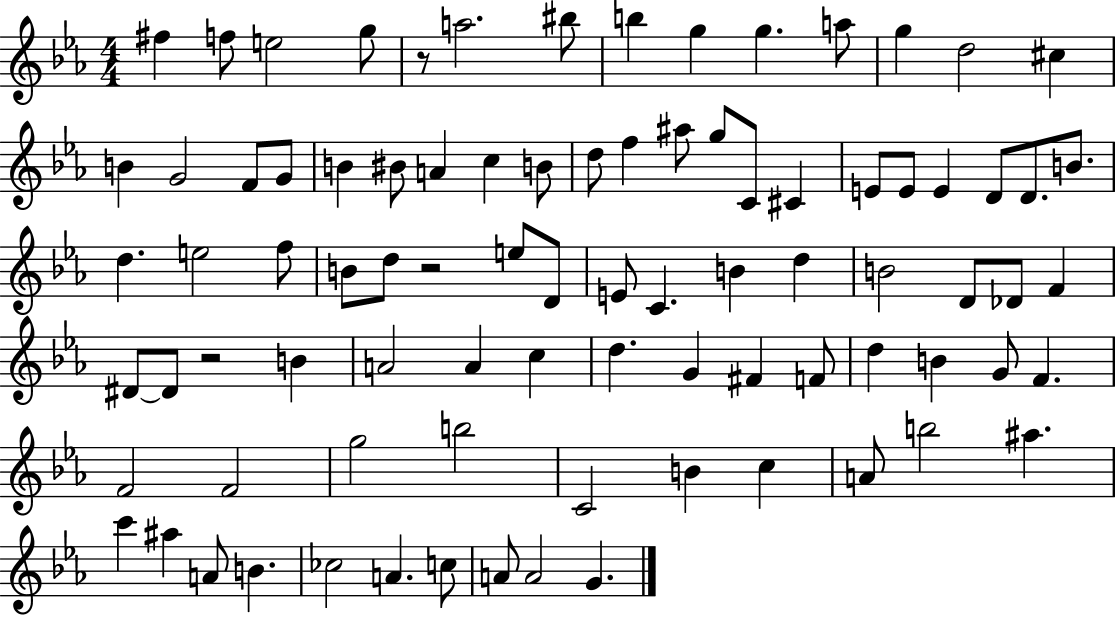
{
  \clef treble
  \numericTimeSignature
  \time 4/4
  \key ees \major
  fis''4 f''8 e''2 g''8 | r8 a''2. bis''8 | b''4 g''4 g''4. a''8 | g''4 d''2 cis''4 | \break b'4 g'2 f'8 g'8 | b'4 bis'8 a'4 c''4 b'8 | d''8 f''4 ais''8 g''8 c'8 cis'4 | e'8 e'8 e'4 d'8 d'8. b'8. | \break d''4. e''2 f''8 | b'8 d''8 r2 e''8 d'8 | e'8 c'4. b'4 d''4 | b'2 d'8 des'8 f'4 | \break dis'8~ dis'8 r2 b'4 | a'2 a'4 c''4 | d''4. g'4 fis'4 f'8 | d''4 b'4 g'8 f'4. | \break f'2 f'2 | g''2 b''2 | c'2 b'4 c''4 | a'8 b''2 ais''4. | \break c'''4 ais''4 a'8 b'4. | ces''2 a'4. c''8 | a'8 a'2 g'4. | \bar "|."
}